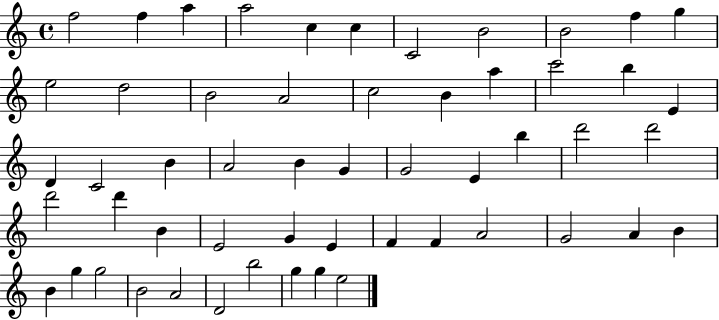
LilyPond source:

{
  \clef treble
  \time 4/4
  \defaultTimeSignature
  \key c \major
  f''2 f''4 a''4 | a''2 c''4 c''4 | c'2 b'2 | b'2 f''4 g''4 | \break e''2 d''2 | b'2 a'2 | c''2 b'4 a''4 | c'''2 b''4 e'4 | \break d'4 c'2 b'4 | a'2 b'4 g'4 | g'2 e'4 b''4 | d'''2 d'''2 | \break d'''2 d'''4 b'4 | e'2 g'4 e'4 | f'4 f'4 a'2 | g'2 a'4 b'4 | \break b'4 g''4 g''2 | b'2 a'2 | d'2 b''2 | g''4 g''4 e''2 | \break \bar "|."
}